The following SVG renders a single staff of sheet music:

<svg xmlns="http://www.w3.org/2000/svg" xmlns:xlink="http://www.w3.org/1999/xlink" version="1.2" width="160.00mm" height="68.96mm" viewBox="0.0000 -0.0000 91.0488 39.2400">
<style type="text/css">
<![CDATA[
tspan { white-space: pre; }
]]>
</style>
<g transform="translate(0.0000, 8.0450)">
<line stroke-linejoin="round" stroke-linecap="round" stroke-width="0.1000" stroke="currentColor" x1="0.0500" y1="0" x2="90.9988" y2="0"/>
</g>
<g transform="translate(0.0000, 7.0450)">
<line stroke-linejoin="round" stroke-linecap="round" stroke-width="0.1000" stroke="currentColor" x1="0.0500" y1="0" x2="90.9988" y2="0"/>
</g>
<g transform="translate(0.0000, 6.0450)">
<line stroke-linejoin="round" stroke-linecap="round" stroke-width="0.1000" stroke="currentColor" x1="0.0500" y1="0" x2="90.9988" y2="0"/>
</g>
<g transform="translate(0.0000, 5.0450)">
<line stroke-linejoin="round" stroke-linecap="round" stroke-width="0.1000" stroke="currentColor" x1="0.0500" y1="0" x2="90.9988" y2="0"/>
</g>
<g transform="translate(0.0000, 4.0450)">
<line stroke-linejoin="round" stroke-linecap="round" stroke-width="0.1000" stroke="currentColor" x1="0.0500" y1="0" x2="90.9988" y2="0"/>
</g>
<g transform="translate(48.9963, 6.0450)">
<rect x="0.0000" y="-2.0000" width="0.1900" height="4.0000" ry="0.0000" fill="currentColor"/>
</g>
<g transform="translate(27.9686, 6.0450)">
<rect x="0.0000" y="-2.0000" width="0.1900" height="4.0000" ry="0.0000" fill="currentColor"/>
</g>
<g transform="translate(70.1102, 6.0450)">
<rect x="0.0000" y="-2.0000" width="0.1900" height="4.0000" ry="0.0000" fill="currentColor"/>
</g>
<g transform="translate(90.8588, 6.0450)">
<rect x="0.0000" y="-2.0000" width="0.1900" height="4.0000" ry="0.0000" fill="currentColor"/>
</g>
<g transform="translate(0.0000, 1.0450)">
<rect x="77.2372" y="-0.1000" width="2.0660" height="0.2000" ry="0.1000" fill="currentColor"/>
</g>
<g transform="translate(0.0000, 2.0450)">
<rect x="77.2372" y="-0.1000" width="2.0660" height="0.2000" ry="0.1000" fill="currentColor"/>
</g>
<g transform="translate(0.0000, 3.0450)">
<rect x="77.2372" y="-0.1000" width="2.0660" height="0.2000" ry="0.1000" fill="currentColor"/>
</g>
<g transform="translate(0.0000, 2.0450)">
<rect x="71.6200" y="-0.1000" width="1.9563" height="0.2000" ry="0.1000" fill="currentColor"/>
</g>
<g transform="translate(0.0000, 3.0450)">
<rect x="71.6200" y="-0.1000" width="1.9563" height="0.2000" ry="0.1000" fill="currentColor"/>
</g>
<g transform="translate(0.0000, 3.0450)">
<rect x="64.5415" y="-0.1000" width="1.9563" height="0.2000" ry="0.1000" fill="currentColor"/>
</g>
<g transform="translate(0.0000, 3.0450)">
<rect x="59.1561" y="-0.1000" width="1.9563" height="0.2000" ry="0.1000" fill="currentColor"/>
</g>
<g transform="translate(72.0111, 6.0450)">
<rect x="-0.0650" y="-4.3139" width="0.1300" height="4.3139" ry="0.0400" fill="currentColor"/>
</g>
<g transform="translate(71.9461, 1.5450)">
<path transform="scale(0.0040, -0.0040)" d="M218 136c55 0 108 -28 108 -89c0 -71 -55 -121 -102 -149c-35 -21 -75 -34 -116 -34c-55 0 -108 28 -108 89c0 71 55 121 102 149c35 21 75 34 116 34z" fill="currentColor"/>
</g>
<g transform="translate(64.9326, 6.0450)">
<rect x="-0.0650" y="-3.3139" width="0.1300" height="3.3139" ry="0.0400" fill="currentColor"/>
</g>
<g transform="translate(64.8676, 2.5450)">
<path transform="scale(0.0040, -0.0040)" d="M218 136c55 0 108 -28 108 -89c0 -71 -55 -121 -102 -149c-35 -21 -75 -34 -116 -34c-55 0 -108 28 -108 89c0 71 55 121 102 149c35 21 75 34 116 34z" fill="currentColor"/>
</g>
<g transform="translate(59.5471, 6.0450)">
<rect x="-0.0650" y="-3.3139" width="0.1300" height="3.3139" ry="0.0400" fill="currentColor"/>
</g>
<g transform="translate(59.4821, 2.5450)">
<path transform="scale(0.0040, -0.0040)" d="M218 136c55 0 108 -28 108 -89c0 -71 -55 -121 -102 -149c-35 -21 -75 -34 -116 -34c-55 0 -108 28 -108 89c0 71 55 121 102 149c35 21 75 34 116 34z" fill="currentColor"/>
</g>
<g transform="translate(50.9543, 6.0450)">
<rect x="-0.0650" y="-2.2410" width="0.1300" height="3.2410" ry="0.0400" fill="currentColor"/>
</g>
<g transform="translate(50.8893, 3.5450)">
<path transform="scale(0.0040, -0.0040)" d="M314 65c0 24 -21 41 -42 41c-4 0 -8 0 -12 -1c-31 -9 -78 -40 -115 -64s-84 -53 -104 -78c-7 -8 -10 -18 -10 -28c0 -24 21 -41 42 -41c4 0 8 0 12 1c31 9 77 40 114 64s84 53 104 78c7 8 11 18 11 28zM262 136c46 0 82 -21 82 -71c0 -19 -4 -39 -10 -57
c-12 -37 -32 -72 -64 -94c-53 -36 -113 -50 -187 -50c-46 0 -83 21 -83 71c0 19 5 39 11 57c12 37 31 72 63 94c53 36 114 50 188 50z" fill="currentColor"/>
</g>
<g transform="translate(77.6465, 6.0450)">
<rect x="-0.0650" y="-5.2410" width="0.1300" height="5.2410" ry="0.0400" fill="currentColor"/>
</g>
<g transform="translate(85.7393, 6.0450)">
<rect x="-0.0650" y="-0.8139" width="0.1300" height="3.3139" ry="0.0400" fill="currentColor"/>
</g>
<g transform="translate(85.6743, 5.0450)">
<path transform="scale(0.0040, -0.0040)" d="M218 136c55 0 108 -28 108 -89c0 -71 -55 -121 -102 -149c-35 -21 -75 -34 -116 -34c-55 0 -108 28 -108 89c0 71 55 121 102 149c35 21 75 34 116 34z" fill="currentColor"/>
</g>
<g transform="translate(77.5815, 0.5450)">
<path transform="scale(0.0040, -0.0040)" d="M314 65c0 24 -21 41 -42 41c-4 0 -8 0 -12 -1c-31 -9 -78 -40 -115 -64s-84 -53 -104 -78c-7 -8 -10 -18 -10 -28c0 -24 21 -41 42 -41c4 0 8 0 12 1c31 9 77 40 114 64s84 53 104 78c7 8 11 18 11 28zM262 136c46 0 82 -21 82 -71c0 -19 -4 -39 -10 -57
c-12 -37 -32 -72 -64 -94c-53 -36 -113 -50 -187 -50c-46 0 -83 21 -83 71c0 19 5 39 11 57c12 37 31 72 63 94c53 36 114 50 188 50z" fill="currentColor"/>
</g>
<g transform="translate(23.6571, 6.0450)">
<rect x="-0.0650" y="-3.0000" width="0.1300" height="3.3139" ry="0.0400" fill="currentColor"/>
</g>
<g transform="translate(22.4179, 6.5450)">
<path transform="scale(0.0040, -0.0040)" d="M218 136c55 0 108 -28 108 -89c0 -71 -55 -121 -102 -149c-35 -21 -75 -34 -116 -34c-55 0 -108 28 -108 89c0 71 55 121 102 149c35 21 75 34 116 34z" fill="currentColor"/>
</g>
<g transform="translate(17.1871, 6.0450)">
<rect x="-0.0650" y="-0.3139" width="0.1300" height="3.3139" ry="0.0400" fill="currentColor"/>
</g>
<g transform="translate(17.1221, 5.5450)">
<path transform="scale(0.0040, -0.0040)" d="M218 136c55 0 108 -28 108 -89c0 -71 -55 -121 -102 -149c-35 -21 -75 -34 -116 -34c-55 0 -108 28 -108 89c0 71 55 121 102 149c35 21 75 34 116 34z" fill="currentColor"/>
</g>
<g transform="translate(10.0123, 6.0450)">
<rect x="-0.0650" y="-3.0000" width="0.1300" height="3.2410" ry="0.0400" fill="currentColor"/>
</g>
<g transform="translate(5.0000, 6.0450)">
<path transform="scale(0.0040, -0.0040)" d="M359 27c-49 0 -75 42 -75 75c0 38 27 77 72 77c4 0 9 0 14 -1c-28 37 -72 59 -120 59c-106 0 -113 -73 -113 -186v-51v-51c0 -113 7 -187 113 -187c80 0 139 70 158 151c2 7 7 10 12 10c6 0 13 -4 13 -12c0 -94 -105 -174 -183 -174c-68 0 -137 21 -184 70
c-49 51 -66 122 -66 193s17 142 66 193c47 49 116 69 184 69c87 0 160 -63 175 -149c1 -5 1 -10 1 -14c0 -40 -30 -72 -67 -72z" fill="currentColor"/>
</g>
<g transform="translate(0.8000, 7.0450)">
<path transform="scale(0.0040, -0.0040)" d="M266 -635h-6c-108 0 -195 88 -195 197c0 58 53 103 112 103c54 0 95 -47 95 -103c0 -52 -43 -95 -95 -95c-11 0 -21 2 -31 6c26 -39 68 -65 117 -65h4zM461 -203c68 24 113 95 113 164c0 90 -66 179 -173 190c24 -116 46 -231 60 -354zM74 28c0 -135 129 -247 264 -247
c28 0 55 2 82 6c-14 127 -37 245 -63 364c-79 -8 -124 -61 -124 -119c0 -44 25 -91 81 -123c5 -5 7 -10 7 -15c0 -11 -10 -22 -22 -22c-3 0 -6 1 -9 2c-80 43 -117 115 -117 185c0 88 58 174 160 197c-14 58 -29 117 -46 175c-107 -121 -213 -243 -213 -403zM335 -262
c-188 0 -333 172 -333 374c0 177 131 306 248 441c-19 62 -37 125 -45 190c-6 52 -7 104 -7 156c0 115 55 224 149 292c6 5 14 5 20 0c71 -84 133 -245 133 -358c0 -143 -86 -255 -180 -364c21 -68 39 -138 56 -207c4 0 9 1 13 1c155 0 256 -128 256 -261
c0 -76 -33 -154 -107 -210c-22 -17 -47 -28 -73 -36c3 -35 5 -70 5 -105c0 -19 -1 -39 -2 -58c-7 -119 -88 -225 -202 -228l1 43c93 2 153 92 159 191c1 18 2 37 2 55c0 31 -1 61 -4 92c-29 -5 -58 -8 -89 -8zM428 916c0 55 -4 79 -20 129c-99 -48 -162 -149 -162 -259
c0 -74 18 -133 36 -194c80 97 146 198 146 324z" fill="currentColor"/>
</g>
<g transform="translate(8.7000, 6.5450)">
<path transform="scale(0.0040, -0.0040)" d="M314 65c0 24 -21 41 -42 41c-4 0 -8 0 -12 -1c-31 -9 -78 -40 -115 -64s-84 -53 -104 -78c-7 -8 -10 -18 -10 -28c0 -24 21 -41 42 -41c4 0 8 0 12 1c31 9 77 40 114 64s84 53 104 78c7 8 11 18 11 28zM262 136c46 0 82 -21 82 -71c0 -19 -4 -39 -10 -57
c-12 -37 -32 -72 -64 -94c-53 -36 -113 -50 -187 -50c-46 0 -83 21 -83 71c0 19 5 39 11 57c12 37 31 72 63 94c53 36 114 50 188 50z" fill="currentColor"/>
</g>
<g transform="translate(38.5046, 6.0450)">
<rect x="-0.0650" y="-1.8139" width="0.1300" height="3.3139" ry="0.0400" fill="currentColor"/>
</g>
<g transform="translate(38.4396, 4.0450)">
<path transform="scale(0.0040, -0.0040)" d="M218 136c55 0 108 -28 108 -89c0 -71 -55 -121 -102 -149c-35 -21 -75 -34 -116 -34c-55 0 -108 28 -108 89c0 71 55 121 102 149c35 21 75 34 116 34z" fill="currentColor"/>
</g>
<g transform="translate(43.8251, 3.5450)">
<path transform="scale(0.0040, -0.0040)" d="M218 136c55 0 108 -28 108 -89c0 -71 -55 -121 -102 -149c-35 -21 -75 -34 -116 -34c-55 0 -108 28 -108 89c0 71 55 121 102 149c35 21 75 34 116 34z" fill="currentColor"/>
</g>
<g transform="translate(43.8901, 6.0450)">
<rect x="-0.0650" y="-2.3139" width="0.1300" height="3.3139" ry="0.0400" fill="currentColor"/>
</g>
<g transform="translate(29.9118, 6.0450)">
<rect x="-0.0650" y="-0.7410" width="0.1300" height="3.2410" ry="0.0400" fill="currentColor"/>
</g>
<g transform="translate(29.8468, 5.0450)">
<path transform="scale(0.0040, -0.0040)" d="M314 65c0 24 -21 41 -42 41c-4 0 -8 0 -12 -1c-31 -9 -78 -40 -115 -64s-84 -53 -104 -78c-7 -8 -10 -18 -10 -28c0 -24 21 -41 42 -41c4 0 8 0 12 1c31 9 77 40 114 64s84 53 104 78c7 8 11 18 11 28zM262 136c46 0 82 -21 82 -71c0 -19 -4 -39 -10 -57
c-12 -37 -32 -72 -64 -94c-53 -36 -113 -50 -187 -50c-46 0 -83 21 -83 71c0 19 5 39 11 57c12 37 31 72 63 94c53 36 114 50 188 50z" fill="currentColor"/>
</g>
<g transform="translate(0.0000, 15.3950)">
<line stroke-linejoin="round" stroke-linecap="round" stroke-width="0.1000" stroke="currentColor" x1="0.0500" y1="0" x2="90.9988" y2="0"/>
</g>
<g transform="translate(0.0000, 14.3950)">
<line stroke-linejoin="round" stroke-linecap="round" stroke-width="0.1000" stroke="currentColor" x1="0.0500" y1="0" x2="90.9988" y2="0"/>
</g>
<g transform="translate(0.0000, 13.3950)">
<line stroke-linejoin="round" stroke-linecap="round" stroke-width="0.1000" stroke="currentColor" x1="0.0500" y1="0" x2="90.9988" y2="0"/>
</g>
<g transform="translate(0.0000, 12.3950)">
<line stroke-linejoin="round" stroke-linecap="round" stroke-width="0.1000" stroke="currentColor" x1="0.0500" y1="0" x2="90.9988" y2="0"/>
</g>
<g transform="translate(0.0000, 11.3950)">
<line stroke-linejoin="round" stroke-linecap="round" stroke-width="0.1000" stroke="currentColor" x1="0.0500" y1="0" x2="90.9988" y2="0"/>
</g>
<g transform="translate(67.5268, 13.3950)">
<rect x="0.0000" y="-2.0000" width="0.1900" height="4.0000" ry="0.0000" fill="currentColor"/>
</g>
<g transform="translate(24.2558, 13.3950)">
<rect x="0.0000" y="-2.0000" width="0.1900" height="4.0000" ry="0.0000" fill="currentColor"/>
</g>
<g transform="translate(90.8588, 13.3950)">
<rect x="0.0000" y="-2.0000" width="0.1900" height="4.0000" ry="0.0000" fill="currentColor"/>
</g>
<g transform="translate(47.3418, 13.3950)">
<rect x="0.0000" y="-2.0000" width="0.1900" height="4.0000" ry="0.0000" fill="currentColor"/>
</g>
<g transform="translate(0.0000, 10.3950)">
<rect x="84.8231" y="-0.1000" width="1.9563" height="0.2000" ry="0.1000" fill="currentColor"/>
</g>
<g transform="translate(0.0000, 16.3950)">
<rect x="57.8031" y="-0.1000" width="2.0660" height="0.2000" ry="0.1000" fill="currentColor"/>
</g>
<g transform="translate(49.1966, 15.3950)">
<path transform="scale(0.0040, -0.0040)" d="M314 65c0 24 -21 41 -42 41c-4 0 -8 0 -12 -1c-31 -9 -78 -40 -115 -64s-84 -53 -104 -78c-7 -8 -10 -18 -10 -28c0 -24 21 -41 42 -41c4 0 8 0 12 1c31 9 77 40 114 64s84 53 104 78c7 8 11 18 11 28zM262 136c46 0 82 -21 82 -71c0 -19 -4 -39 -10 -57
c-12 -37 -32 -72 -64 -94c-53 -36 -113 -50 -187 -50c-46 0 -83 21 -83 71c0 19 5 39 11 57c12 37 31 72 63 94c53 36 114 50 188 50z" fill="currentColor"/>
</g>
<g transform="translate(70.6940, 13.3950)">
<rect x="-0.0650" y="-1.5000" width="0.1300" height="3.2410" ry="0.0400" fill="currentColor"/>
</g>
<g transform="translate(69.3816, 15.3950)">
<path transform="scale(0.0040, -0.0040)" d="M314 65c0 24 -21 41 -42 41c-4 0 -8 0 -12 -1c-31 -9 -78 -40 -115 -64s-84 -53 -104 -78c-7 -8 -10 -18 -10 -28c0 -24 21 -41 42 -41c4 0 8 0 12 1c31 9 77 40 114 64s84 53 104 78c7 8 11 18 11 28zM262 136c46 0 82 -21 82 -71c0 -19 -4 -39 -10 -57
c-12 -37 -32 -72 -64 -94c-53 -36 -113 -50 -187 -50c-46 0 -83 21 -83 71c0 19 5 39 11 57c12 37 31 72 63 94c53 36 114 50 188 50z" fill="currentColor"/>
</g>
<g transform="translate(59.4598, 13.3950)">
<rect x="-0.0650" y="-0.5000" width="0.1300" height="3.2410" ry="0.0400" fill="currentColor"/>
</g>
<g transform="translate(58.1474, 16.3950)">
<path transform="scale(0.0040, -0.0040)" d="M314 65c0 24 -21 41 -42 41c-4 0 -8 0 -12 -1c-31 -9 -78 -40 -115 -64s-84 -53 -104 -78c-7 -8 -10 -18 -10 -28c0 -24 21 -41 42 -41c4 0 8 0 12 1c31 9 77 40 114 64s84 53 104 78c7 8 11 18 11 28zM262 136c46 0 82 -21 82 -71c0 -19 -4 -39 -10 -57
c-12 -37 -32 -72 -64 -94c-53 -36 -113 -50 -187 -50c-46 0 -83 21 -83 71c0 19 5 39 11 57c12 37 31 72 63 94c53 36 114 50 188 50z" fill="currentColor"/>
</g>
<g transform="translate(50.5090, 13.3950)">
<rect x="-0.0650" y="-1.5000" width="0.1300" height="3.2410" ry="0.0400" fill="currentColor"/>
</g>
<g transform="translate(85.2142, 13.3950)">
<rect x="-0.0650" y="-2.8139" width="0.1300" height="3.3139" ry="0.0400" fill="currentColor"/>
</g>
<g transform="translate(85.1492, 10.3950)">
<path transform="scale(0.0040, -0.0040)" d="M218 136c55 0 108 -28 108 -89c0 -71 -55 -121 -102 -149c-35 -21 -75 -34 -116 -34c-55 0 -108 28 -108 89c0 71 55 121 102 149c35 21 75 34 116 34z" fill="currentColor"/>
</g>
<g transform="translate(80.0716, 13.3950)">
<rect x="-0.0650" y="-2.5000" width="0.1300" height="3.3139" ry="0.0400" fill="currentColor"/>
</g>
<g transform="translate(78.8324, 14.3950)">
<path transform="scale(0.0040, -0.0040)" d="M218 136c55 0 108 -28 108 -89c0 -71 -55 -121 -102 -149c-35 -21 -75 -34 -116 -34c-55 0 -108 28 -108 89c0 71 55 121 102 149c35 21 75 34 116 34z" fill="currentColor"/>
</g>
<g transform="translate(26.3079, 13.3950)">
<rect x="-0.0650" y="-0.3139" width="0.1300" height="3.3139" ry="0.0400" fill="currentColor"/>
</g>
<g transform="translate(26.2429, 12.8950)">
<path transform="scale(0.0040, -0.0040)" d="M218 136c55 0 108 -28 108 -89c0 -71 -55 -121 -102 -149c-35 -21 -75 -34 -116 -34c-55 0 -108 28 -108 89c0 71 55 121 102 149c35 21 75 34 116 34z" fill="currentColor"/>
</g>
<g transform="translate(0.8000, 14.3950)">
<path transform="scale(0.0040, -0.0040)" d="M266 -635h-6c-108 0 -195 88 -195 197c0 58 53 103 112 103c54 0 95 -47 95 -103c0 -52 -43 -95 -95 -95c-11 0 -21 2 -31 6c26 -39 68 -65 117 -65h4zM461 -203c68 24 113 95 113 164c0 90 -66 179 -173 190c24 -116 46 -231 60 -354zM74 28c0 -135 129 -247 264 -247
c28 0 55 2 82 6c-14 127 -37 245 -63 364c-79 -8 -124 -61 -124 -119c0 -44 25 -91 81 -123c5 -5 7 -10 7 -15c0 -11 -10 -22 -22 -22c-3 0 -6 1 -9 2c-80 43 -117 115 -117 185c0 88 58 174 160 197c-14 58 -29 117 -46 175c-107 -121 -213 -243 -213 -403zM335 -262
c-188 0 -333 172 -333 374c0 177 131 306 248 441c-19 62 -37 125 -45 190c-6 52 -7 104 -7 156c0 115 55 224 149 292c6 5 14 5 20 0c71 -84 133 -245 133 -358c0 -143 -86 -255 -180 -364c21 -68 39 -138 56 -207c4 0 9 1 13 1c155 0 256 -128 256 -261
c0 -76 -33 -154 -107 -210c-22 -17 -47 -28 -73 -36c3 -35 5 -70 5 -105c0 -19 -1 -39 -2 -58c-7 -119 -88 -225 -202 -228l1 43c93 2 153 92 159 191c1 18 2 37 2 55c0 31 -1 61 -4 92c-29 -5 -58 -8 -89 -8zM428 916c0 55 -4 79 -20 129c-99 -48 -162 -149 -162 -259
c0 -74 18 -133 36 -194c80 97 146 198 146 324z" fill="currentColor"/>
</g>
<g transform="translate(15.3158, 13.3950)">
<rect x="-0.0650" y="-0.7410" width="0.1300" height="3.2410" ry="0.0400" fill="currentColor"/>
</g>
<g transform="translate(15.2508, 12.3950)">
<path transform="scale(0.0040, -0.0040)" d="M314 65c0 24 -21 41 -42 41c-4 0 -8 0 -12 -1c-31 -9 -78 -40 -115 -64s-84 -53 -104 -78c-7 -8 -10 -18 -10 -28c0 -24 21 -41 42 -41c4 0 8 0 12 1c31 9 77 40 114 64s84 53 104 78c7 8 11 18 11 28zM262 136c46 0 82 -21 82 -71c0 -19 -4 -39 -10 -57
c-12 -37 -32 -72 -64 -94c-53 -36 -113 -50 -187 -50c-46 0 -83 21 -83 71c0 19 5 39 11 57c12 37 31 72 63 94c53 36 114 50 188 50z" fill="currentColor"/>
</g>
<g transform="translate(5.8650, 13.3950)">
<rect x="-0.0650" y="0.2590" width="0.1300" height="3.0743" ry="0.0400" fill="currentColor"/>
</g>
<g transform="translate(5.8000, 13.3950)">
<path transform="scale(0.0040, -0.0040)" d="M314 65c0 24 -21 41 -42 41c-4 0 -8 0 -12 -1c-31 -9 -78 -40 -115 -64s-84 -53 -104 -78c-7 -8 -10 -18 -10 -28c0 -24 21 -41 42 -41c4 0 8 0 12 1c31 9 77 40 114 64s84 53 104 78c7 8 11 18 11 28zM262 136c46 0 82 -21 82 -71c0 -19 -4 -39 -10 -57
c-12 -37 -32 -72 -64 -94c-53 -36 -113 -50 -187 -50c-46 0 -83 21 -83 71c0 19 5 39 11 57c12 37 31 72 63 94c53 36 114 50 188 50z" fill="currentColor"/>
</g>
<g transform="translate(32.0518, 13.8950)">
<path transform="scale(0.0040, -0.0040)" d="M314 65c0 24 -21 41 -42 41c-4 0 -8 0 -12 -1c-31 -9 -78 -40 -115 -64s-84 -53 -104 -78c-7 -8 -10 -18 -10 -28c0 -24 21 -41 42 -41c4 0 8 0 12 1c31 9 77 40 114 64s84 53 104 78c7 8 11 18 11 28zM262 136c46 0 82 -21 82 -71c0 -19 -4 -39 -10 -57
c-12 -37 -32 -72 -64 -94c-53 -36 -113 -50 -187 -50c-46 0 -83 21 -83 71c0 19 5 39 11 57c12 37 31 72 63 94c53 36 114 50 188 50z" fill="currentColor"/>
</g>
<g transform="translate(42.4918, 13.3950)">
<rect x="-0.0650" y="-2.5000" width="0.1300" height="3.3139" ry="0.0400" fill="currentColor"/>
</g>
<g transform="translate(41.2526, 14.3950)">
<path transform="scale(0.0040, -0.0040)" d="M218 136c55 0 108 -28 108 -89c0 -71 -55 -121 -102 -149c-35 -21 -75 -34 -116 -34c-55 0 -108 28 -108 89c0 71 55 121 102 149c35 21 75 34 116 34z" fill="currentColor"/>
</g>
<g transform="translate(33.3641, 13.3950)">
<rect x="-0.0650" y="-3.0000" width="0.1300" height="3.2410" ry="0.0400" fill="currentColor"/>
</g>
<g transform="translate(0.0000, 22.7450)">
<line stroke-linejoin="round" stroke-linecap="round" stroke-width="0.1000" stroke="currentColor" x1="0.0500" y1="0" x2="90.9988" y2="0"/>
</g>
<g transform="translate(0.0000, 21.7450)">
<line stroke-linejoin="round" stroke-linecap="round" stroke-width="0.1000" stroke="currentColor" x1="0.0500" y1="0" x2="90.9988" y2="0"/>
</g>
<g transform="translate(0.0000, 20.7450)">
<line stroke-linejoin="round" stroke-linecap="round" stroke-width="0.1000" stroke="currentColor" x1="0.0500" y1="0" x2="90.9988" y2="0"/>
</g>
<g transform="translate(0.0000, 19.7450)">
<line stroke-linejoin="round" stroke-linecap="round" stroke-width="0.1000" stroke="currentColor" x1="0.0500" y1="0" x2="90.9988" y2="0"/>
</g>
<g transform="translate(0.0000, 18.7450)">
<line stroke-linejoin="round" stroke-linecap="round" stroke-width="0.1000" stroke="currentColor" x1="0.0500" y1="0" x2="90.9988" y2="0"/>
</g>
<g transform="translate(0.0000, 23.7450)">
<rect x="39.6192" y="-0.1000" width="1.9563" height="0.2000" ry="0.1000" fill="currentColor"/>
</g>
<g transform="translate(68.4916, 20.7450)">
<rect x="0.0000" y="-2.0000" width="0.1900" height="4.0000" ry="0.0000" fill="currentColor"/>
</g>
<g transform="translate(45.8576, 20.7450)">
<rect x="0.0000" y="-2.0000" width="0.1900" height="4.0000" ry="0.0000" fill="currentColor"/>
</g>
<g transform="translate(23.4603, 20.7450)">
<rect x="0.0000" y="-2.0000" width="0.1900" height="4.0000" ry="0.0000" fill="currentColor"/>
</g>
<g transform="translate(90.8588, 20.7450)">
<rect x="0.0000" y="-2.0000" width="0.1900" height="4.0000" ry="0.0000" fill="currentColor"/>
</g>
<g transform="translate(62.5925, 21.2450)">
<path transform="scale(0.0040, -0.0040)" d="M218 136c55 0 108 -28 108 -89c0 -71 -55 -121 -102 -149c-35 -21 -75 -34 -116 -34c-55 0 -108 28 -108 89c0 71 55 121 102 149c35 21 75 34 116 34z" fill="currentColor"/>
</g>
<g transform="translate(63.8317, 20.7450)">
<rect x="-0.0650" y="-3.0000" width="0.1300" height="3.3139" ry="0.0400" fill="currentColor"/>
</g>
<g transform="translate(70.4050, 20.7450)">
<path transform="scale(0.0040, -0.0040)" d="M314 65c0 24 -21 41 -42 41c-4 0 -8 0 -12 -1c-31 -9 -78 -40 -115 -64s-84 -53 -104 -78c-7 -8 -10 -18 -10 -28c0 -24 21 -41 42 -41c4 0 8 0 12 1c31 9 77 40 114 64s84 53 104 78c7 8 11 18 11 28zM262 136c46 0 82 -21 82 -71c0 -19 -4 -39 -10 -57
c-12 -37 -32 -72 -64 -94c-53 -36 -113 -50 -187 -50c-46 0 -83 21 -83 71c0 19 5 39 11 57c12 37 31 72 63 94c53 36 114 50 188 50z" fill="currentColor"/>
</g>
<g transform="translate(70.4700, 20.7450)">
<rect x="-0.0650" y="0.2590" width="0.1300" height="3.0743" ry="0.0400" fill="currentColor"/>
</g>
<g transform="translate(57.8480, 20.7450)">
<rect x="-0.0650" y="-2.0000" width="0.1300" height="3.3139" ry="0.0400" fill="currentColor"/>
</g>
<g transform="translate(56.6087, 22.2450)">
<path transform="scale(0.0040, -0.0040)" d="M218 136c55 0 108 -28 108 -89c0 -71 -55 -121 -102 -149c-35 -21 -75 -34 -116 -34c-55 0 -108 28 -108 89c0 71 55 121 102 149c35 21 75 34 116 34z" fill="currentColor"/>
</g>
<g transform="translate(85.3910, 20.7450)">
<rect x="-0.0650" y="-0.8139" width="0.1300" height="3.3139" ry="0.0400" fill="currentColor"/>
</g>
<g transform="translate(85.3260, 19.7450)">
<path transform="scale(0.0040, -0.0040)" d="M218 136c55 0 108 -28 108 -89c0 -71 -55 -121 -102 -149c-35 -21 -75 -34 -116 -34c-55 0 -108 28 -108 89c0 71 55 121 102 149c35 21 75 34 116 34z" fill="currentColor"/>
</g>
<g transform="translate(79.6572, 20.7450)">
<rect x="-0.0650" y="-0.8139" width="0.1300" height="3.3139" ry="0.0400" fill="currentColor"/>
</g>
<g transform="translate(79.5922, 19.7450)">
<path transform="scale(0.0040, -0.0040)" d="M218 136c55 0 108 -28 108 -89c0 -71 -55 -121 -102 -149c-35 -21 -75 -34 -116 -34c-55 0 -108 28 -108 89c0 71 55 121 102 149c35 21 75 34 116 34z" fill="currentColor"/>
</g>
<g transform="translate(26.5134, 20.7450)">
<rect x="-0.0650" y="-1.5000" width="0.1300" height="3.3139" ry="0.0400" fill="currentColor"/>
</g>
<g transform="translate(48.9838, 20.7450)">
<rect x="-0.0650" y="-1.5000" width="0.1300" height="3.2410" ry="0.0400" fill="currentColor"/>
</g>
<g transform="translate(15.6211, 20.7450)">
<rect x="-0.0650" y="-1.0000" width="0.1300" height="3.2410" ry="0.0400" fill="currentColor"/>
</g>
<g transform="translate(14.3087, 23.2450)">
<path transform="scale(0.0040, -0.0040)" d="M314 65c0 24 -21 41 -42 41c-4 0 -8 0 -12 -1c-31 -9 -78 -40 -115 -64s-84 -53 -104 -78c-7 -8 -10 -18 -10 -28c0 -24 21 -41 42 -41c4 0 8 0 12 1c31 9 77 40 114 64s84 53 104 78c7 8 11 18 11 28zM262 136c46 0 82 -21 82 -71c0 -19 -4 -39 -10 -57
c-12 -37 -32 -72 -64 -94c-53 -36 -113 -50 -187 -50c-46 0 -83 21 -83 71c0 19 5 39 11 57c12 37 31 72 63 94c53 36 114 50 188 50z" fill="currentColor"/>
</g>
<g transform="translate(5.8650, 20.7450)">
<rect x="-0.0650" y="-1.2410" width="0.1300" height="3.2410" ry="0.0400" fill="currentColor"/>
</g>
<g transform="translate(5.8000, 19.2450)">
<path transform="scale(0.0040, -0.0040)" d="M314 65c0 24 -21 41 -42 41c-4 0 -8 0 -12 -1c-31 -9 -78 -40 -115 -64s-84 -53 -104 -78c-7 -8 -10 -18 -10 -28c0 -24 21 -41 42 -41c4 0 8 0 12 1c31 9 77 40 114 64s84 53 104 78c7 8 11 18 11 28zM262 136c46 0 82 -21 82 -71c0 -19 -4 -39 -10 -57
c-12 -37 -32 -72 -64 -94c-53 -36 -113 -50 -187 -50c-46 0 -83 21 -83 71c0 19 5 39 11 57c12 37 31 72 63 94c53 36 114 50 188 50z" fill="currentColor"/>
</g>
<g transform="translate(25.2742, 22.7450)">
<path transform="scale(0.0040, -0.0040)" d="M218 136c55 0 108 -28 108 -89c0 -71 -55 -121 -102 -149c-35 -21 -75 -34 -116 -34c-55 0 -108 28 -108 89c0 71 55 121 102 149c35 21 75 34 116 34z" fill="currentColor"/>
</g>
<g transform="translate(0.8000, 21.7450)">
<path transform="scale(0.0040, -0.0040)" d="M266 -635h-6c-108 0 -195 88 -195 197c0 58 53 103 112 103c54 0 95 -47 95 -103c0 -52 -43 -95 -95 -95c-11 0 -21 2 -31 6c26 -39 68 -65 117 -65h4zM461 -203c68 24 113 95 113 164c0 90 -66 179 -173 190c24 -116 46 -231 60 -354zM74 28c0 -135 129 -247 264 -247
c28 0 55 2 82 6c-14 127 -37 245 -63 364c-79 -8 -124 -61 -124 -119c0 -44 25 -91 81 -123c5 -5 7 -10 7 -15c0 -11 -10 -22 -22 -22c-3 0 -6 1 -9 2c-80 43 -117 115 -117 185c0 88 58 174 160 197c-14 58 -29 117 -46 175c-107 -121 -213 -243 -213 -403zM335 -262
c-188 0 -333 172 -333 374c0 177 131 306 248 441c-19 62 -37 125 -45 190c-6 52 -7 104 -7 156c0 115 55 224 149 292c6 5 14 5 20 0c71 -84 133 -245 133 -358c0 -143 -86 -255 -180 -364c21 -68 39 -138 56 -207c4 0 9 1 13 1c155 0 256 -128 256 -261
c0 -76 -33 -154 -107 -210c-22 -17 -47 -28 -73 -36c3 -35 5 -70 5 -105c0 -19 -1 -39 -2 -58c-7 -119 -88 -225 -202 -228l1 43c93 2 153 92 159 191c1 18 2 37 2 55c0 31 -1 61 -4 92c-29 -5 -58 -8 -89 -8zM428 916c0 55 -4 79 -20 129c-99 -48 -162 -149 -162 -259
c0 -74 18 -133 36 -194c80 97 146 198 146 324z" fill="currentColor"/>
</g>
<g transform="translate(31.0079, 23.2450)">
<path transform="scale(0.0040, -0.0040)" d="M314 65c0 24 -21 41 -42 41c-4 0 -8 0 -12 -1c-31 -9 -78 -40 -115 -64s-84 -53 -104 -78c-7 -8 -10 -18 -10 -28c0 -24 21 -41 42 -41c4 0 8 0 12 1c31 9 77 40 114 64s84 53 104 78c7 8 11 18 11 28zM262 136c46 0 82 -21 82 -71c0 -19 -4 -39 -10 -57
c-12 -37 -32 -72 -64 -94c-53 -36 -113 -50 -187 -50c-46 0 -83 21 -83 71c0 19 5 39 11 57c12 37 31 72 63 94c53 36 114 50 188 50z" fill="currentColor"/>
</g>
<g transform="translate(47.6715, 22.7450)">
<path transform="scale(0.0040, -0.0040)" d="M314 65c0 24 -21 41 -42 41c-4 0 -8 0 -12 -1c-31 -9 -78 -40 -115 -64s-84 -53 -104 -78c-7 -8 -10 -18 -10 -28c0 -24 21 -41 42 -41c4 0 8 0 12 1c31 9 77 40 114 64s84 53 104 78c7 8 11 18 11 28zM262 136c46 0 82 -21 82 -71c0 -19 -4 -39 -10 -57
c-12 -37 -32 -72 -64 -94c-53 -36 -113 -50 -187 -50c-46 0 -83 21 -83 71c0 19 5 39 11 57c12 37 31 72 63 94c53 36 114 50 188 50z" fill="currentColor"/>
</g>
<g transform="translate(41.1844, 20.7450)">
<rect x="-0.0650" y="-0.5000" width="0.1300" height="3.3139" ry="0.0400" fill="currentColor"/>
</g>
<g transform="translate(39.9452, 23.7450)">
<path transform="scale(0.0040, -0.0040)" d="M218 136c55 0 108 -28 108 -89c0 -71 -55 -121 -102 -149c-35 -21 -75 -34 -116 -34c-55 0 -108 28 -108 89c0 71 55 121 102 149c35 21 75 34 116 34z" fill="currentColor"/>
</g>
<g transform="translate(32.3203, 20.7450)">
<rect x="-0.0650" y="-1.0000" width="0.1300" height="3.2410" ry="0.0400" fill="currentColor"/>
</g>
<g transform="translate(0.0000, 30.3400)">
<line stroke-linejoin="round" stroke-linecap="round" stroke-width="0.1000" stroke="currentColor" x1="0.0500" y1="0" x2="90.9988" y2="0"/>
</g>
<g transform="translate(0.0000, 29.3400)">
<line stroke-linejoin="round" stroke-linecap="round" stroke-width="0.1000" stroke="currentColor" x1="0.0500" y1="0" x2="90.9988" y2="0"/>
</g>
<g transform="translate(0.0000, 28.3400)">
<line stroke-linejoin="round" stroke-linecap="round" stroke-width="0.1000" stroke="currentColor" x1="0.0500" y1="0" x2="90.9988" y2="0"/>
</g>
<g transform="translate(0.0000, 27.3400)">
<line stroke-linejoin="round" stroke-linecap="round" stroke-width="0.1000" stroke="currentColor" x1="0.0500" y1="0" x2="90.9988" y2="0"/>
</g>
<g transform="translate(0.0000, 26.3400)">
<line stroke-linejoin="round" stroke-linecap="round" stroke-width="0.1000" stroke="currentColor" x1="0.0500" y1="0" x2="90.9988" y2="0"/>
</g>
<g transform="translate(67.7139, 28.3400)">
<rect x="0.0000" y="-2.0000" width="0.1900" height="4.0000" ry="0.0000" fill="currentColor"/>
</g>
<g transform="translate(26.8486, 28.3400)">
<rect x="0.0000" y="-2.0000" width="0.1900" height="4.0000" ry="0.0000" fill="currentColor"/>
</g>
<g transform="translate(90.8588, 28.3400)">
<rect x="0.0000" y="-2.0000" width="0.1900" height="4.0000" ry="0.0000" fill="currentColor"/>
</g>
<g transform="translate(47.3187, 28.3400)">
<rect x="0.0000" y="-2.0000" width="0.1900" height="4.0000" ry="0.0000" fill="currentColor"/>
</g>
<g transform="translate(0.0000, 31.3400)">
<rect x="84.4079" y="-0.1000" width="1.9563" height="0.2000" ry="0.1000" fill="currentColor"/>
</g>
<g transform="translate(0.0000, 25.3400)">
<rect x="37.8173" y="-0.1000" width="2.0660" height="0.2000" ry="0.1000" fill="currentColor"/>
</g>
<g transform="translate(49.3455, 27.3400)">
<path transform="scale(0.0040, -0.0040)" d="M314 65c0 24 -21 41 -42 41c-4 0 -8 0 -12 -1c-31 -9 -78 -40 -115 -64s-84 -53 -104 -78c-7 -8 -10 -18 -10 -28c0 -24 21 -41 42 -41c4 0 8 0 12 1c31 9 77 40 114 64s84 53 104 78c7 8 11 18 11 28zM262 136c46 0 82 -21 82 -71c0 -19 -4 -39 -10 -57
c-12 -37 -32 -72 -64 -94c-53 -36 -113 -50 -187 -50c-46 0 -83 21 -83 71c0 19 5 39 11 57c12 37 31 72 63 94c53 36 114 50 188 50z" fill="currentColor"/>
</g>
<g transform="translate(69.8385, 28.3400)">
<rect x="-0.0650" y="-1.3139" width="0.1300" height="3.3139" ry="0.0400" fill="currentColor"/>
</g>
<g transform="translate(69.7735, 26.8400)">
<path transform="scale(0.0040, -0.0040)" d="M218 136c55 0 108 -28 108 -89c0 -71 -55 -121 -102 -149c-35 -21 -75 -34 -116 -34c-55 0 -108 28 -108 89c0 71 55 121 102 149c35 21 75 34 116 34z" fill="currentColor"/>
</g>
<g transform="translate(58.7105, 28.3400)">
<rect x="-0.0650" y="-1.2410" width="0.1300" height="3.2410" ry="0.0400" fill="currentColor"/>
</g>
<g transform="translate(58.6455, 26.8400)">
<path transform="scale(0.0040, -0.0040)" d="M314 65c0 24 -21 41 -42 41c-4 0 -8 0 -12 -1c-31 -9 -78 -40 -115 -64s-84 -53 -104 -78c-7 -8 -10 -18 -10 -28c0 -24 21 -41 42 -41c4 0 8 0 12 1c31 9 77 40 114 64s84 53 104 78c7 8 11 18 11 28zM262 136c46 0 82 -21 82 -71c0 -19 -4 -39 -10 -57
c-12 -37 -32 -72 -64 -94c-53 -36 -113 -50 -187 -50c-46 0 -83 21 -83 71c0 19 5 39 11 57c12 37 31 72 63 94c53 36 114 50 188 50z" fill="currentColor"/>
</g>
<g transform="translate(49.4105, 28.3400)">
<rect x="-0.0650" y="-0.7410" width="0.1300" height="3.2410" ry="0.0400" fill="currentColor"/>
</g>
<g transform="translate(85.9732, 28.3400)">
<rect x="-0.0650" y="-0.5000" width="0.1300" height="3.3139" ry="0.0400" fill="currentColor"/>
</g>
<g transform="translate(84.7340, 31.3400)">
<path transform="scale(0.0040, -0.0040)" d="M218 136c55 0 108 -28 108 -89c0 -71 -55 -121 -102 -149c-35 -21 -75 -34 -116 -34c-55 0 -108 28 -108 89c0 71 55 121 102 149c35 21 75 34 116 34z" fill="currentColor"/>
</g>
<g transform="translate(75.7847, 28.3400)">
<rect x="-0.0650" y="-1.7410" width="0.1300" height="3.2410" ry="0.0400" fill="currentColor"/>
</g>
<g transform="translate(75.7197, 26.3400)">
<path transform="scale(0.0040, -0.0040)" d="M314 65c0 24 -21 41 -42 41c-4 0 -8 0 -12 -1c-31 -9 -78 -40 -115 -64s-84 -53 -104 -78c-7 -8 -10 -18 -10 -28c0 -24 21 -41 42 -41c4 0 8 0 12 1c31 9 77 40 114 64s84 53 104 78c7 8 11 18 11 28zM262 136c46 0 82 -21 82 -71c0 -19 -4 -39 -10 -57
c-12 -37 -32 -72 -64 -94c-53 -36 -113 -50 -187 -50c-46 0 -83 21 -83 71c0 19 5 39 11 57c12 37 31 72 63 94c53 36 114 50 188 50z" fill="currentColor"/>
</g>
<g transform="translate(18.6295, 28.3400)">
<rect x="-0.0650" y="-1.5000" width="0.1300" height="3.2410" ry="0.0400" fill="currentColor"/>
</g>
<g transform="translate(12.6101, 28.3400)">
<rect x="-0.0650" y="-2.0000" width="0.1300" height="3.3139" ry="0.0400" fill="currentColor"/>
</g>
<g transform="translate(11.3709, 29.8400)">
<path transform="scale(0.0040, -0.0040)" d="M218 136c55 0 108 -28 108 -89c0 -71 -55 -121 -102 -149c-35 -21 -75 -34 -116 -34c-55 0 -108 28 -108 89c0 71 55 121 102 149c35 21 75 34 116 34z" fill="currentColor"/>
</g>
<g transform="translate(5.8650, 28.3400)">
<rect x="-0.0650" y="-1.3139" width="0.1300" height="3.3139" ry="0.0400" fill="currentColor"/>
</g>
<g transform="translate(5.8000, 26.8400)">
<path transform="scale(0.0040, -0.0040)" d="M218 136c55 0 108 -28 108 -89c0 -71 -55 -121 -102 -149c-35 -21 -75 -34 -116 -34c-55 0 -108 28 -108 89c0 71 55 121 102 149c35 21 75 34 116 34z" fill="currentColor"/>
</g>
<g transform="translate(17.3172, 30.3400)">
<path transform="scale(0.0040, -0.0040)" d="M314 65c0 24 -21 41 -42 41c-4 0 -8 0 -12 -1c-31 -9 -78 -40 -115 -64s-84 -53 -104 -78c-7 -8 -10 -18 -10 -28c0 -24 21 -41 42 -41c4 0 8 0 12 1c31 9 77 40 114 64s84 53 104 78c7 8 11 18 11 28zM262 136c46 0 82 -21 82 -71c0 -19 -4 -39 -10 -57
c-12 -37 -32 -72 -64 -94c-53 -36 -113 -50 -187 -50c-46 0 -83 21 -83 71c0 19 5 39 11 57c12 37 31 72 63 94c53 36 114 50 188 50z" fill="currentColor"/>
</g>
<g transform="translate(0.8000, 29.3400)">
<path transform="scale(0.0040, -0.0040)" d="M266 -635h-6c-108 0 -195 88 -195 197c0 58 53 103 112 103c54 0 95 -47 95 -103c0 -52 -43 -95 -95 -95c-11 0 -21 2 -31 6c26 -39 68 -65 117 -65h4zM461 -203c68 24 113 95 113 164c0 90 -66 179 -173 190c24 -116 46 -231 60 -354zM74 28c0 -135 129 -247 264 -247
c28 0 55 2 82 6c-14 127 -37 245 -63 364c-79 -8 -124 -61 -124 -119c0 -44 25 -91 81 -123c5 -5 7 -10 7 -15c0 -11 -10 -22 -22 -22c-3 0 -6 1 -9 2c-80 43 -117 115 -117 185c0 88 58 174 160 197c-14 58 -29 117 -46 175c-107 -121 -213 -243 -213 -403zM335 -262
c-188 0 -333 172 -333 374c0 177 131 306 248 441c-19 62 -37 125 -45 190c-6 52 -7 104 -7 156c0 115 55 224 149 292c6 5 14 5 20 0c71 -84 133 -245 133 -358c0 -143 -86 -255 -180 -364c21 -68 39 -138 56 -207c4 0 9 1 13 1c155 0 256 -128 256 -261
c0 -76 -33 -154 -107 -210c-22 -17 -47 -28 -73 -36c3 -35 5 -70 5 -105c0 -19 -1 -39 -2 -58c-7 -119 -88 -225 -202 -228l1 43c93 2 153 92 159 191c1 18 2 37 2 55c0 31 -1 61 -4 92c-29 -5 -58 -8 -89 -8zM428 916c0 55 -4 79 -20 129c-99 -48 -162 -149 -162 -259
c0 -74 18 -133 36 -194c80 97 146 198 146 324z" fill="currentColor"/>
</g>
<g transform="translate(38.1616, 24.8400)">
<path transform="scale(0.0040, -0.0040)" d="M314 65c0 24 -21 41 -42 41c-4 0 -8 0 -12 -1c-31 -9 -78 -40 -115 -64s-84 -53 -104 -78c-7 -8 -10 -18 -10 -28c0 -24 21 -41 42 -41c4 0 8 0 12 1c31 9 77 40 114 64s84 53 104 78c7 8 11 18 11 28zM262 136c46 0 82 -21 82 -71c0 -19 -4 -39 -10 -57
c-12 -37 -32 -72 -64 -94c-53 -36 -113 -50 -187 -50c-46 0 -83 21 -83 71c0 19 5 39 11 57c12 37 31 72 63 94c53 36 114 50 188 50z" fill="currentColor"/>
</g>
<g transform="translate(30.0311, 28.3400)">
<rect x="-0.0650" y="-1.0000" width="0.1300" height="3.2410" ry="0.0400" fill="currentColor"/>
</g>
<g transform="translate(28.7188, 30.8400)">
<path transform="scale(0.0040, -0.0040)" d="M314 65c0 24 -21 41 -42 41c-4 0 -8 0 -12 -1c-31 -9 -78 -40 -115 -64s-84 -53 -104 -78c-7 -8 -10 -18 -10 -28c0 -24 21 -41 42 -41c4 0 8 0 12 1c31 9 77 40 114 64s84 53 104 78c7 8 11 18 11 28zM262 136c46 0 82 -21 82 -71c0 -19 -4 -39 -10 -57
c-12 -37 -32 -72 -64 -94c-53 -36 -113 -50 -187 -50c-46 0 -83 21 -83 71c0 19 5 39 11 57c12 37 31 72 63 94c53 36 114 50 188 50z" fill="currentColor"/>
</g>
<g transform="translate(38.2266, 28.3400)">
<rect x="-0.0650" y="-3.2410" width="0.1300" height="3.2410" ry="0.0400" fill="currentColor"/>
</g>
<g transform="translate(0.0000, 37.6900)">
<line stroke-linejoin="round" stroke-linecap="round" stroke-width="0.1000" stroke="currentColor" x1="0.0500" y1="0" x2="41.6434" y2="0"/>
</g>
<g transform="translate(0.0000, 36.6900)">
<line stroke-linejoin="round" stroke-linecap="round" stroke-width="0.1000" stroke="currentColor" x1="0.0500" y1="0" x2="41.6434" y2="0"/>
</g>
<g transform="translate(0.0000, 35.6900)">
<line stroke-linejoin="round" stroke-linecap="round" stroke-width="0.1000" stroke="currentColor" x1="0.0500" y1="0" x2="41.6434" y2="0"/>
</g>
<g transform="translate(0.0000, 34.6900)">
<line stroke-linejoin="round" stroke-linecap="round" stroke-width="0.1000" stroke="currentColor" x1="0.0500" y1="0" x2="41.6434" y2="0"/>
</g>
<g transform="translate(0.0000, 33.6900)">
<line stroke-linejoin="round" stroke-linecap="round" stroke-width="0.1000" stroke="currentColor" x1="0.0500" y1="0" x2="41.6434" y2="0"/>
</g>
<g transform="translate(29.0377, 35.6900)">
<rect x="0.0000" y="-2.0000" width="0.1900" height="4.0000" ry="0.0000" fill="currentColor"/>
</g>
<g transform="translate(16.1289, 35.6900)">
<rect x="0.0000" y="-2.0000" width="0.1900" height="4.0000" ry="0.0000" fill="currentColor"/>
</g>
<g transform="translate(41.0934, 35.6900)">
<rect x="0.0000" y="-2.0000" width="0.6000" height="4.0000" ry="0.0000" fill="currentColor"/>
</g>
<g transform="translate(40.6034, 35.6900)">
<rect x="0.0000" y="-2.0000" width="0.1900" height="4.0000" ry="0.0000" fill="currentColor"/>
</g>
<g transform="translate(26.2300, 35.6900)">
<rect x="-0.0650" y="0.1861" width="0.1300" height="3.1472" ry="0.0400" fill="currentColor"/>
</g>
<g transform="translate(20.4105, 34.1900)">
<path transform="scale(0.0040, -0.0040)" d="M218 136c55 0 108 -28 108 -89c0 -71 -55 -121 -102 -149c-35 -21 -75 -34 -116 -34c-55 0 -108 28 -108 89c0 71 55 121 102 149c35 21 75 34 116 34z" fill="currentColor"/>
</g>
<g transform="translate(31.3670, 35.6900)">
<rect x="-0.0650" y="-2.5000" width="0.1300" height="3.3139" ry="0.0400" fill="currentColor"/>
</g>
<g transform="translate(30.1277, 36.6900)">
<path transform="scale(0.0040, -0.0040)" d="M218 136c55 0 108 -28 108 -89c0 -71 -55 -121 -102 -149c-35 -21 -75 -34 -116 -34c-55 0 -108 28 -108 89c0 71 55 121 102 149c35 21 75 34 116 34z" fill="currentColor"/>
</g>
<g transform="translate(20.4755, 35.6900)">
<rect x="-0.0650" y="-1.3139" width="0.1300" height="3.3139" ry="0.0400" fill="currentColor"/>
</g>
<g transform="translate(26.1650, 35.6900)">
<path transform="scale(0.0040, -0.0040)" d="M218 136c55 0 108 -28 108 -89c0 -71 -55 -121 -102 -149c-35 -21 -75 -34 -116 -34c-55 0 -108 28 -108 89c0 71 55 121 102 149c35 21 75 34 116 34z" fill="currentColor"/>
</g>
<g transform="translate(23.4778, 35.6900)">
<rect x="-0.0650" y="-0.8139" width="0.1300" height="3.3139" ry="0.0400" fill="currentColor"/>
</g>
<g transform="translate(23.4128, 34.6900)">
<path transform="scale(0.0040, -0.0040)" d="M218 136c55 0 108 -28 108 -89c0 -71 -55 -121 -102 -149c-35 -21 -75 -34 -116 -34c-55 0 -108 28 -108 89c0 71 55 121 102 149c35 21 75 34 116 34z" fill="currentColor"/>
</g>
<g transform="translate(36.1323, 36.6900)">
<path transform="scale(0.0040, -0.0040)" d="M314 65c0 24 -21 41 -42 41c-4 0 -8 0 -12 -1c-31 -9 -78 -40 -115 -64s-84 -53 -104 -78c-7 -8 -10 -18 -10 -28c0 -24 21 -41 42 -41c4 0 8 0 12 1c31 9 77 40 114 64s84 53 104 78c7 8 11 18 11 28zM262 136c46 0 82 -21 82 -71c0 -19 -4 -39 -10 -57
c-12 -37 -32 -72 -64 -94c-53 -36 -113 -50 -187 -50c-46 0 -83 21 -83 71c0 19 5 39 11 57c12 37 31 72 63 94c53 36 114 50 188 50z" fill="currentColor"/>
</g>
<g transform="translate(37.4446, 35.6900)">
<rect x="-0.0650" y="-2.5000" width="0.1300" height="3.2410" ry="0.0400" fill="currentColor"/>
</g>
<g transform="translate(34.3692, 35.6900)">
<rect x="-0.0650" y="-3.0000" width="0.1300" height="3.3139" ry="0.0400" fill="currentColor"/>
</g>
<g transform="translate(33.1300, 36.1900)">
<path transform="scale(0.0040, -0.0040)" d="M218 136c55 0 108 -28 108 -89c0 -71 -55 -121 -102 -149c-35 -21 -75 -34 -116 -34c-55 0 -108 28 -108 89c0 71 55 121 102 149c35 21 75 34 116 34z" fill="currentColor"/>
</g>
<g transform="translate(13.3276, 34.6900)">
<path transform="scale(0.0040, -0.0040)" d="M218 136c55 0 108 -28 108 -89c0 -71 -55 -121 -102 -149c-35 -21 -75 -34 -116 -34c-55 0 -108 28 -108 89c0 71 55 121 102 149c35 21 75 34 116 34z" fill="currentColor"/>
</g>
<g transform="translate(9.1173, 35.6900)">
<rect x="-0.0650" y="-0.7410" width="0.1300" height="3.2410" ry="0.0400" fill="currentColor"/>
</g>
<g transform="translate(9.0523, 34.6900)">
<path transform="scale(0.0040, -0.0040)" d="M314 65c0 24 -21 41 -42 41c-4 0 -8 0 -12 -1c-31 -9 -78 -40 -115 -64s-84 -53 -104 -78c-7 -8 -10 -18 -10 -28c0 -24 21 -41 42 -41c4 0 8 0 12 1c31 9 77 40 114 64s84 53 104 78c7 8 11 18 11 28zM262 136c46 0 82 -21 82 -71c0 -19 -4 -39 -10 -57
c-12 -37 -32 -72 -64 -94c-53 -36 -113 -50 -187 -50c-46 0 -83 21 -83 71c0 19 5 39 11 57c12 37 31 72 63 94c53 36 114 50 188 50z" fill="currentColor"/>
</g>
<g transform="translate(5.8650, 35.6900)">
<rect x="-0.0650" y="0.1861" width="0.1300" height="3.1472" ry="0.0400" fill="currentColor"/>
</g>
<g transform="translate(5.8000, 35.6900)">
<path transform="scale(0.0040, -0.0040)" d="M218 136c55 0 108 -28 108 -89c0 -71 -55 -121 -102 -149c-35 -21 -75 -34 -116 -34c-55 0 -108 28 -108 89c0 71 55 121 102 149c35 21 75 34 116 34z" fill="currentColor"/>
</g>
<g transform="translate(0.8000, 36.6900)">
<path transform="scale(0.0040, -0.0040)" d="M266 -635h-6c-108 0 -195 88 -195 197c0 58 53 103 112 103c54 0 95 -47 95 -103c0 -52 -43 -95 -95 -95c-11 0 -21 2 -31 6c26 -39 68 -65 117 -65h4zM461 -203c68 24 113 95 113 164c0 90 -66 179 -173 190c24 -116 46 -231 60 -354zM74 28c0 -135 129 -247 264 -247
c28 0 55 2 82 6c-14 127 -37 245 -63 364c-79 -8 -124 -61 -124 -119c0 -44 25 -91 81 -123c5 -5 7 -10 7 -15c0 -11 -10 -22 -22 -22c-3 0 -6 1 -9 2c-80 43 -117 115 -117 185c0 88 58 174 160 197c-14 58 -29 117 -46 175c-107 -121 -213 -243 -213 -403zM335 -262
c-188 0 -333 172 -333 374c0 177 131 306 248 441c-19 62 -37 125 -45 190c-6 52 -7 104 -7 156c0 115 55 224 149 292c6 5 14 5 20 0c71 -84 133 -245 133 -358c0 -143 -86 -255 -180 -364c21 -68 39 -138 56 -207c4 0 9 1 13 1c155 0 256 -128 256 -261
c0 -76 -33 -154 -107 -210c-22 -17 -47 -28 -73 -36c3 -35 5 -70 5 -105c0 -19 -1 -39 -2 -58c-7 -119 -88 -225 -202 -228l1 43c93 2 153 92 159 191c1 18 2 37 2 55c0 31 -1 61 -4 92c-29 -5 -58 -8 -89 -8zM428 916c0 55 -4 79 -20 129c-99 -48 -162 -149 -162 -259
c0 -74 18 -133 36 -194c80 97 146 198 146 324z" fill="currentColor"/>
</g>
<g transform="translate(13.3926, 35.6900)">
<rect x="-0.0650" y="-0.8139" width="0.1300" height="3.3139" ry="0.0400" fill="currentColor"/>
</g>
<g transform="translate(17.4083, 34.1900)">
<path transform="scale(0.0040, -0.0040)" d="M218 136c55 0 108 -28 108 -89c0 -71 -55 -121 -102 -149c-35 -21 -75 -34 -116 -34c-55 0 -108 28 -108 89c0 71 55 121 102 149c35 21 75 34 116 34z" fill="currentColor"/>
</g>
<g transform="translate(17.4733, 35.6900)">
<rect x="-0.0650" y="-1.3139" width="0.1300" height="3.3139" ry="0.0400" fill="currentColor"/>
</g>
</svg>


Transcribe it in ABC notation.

X:1
T:
M:C
L:1/8
K:C
A4 c2 A2 | d4 f2 g2 | g4 b2 b2 | d'2 f'4 d2 |
B4 d4 | c2 A4 G2 | E4 C4 | E4 G2 a2 |
e4 D4 | E2 D4 C2 | E4 F2 A2 | B4 d2 d2 |
e2 F2 E4 | D4 b4 | d4 e4 | e2 f4 C2 |
B2 d4 d2 | e2 e2 d2 B2 | G2 A2 G4 |]